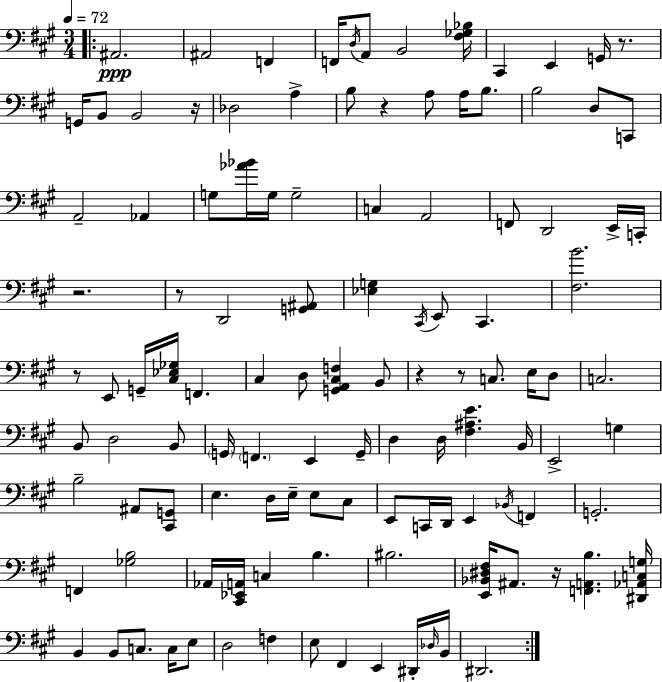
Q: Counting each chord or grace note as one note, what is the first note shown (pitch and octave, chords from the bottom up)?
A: A#2